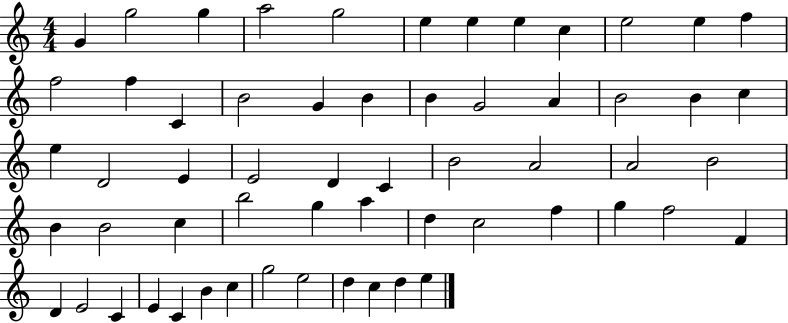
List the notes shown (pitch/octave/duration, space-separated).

G4/q G5/h G5/q A5/h G5/h E5/q E5/q E5/q C5/q E5/h E5/q F5/q F5/h F5/q C4/q B4/h G4/q B4/q B4/q G4/h A4/q B4/h B4/q C5/q E5/q D4/h E4/q E4/h D4/q C4/q B4/h A4/h A4/h B4/h B4/q B4/h C5/q B5/h G5/q A5/q D5/q C5/h F5/q G5/q F5/h F4/q D4/q E4/h C4/q E4/q C4/q B4/q C5/q G5/h E5/h D5/q C5/q D5/q E5/q